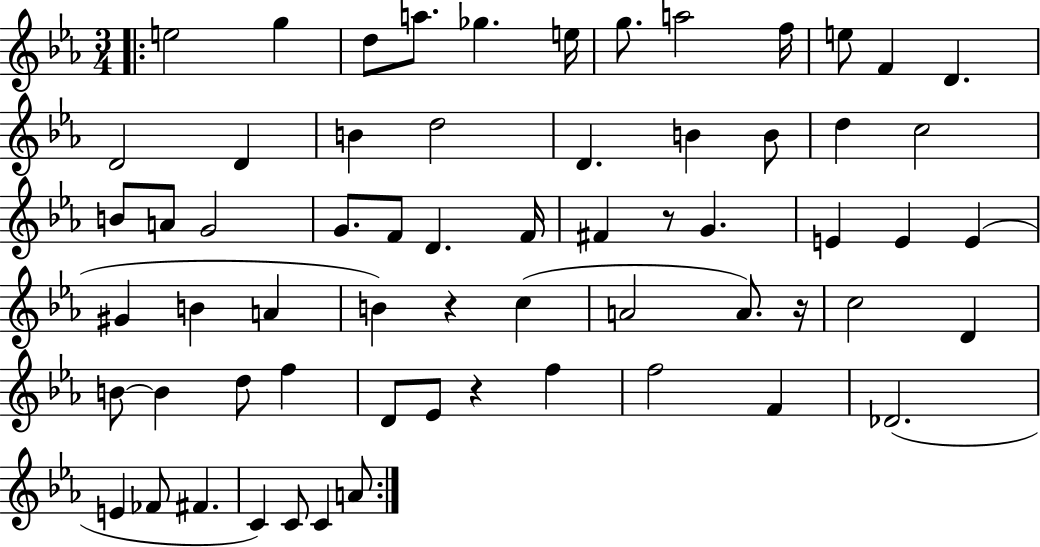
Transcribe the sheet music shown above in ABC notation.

X:1
T:
M:3/4
L:1/8
K:Eb
|: =e4 g2 | d =a3/2 _g3 =e/2 | g3/2 =a4 f/2 | =e F2 D3 |
D4 D2 | =B2 d4 | D3 =B2 =B | d2 c4 |
=B =A G4 | G3/2 F D3 F/2 | ^F2 z G3 | =E2 =E2 (=E2 |
^G2 =B2 =A2 | =B2) z2 (c2 | =A4 =A3/2) z/2 | c4 D2 |
=B- =B2 d f2 | D E z2 f2 | f4 F2 | (_D6 |
=E2 _F ^F3 | C2) C C2 =A :|